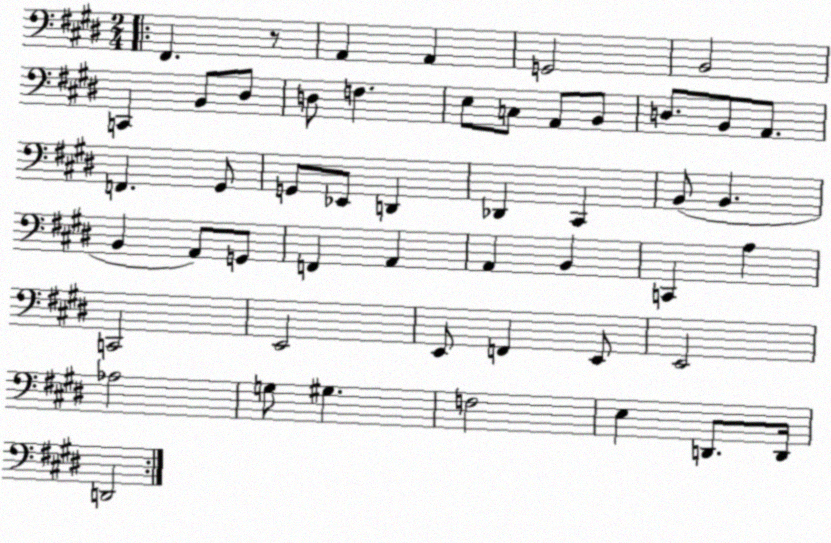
X:1
T:
M:2/4
L:1/8
K:E clef=bass
|: F,,3 z | A,,2 A,,2 | =G,,4 | B,,4 |
=C,,2 B,, D, | =D, =F,3 | E, =C, A,, B,, | =D,3/2 B,, A,,3/2 |
=F,,3 G,, | =G,, _E,, =D,,2 | _D,,2 C,,2 | (B,, B,,3 |
B,,2 A,,) =G,, | =F,,2 A,,2 | A,,2 B,,2 | =C,,2 A,2 |
=C,,4 | E,,4 | E,, =F,,2 E,, | E,,4 |
_A,4 | =G, ^G,3 | =F,4 | E,2 =D,,3/2 =D,,/2 |
=D,,4 :|